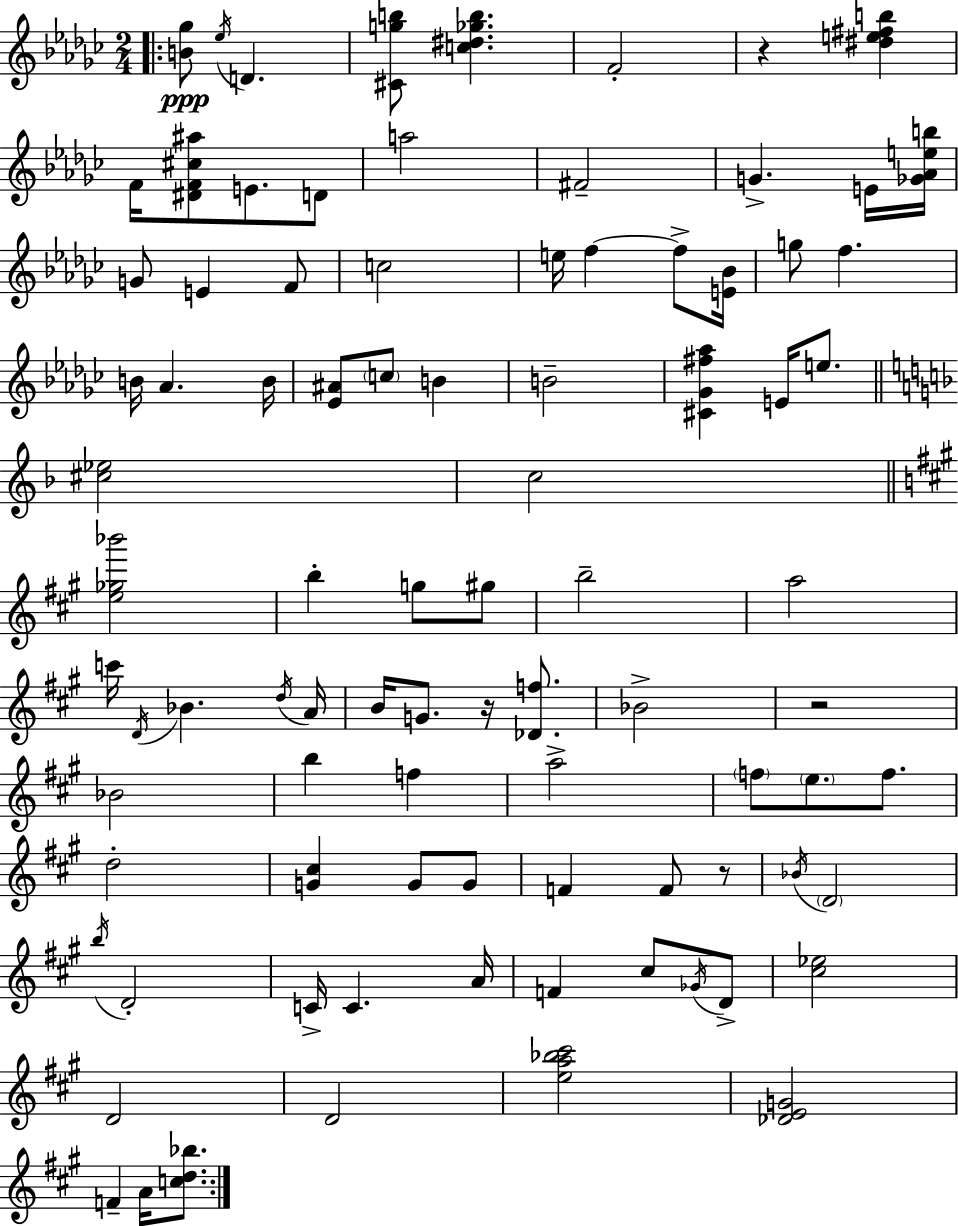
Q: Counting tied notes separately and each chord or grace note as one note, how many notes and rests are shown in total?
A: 89